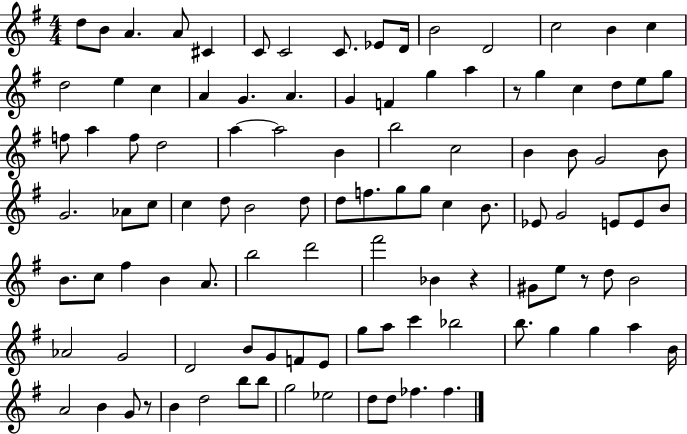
X:1
T:
M:4/4
L:1/8
K:G
d B A3 A ^C2 | C C4 C3/2 _E D/2 | B4 D4 | c4 B2 c2 |
d4 e2 c2 | A2 G3 A3 | G2 =F2 g2 a2 | z g2 c2 d e g |
=f a2 =f d4 | a2- a4 B2 | b4 c4 | B2 B G4 B |
G6 _A c | c2 d B4 d | d =f3/2 g g c2 B3/2 | _E G4 =E =E B |
B3/2 c f2 B2 A3/2 | b4 d'4 | f'4 _B2 z2 | ^G e z d B4 |
_A4 G4 | D4 B G =F E | g a c'2 _b4 | b3/2 g2 g2 a2 B/2 |
A4 B2 G z | B2 d4 b b | g4 _e4 | d d _f3 _f3 |]